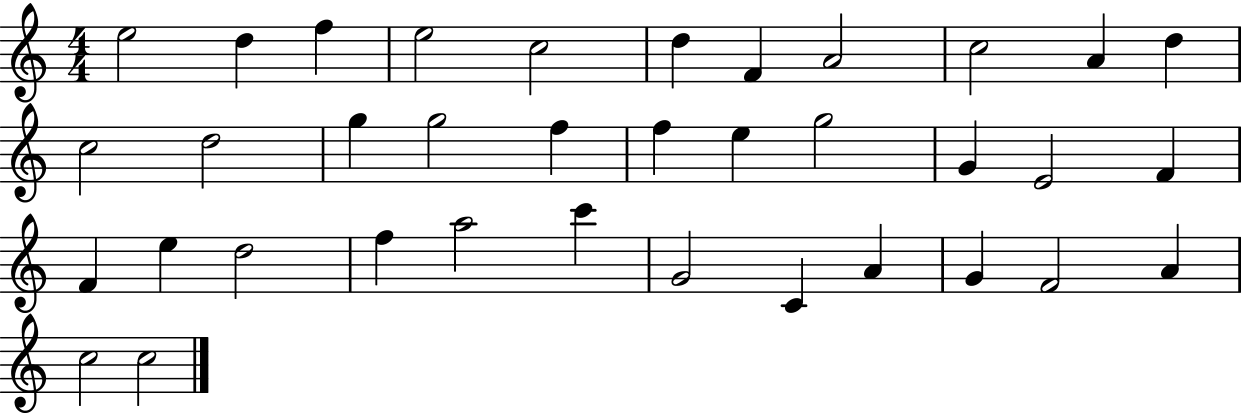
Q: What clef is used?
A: treble